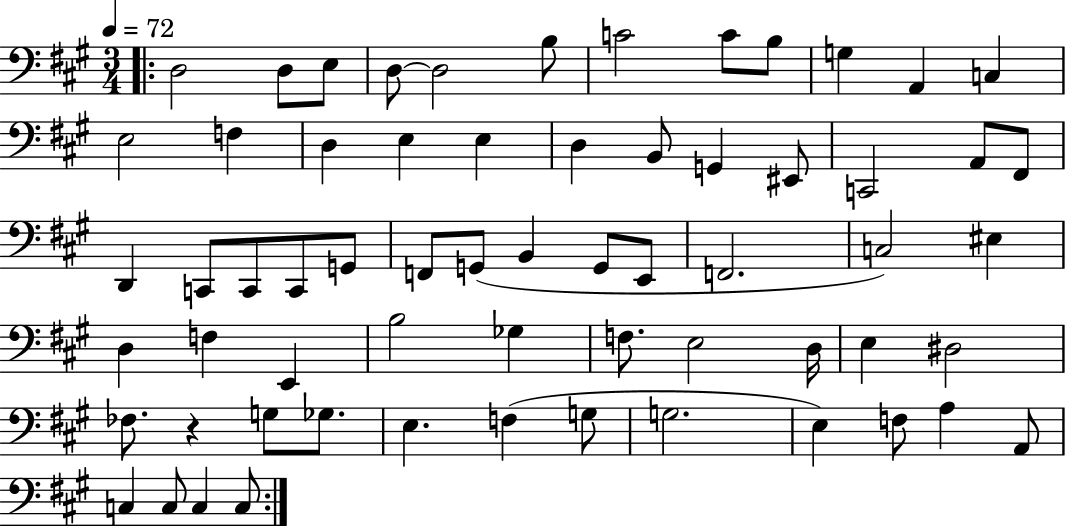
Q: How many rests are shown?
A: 1